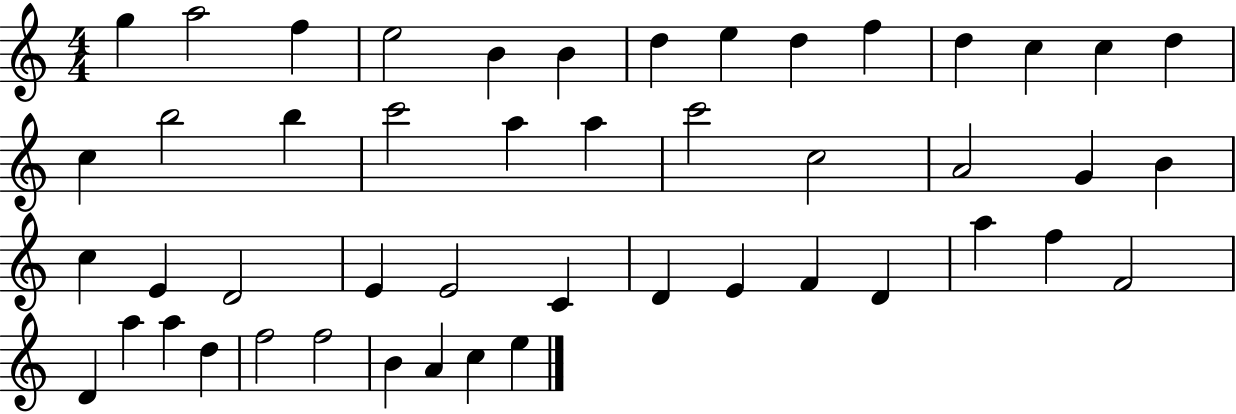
X:1
T:
M:4/4
L:1/8
K:C
g2 a4 f2 | e4 B2 B2 | d2 e2 d2 f2 | d2 c2 c2 d2 |
c2 b4 b2 | c'4 a2 a2 | c'4 c4 | A4 G2 B2 |
c2 E2 D4 | E2 E4 C2 | D2 E2 F2 D2 | a2 f2 F4 |
D2 a2 a2 d2 | f4 f4 | B2 A2 c2 e2 |]